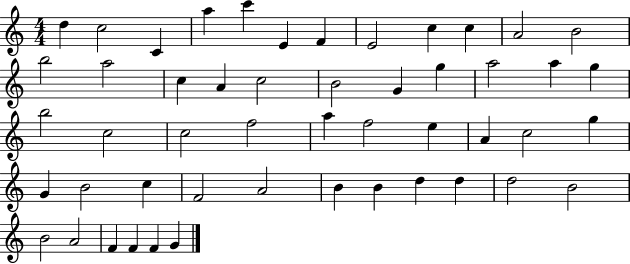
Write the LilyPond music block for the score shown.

{
  \clef treble
  \numericTimeSignature
  \time 4/4
  \key c \major
  d''4 c''2 c'4 | a''4 c'''4 e'4 f'4 | e'2 c''4 c''4 | a'2 b'2 | \break b''2 a''2 | c''4 a'4 c''2 | b'2 g'4 g''4 | a''2 a''4 g''4 | \break b''2 c''2 | c''2 f''2 | a''4 f''2 e''4 | a'4 c''2 g''4 | \break g'4 b'2 c''4 | f'2 a'2 | b'4 b'4 d''4 d''4 | d''2 b'2 | \break b'2 a'2 | f'4 f'4 f'4 g'4 | \bar "|."
}